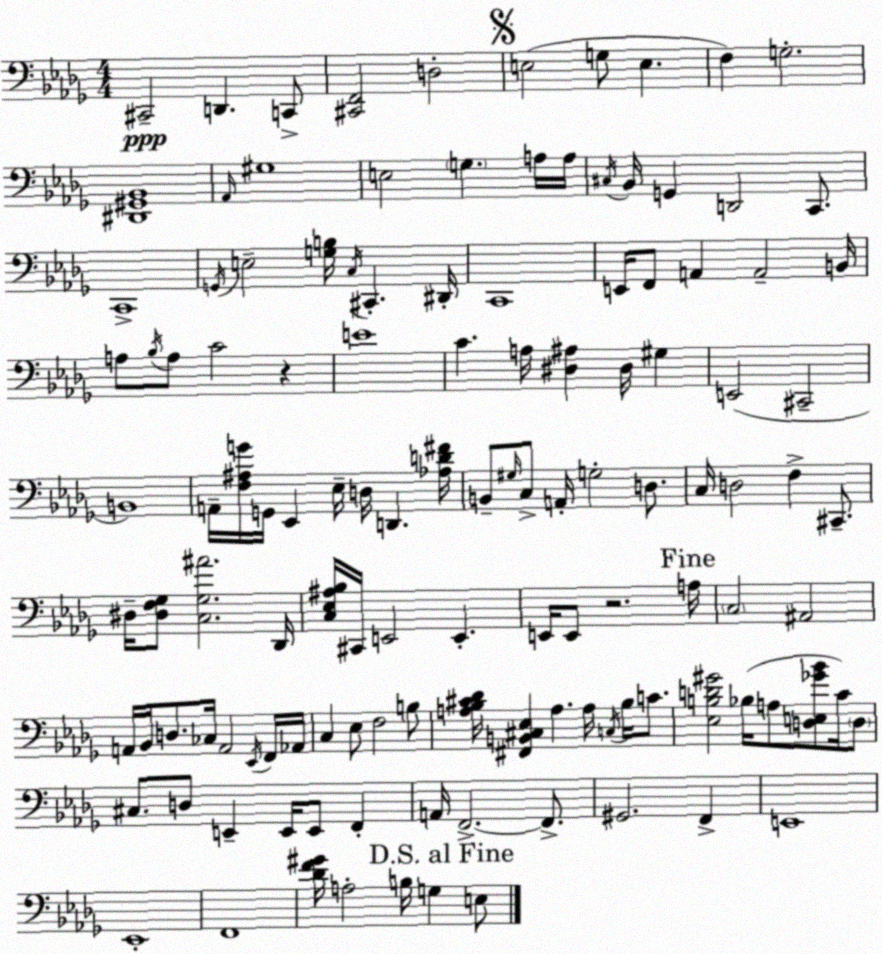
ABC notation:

X:1
T:
M:4/4
L:1/8
K:Bbm clef=bass
!ppp!!tenuto!^C,,4 =D,,3 !accent!=C,, | [^C,,F,,]4 .=D,4 !segno!| (=E,4 =G, =E,3 | F,2) .=G,6 |
[^D,,^G,,B,,]8 | {A,,/2} ^G,8 | =E,4 =G,3 =A,/2 =A,/2 | {/^C,/2} B,,/2 =G,,2 =D,,4 =C,,3/2 |
!accent!C,,8 | {/=G,,/2} !tenuto!=E,4 [=G,=B,]/2 {/C,/2} .^C,,3 .^D,,/2 | C,,8 | =E,,/2 F,, =A,,2 !tenuto!=A,,4 =B,,/2 |
=A, {/B,/2} =A, C4 z2 | =E8 | C3 =A,/2 [^D,^A,]2 ^D,/2 ^G,2 | (=E,,4 !tenuto!^C,,4 |
=B,,8) | !tenuto!=A,,/2 [F,^A,=G]/2 =G,,/2 E,,2 !tenuto!E,/2 =D,/2 =D,,3 [_A,=D^F]/2 | !tenuto!=B,, {^G,/2} !accent!C, .=A,,/2 .=G,4 =D,3/2 | C,/2 =D,4 !accent!F,2 !tenuto!^C,,3/2 |
!tenuto!^D,/2 [^D,F,G,] [C,G,^A]6 _D,,/2 | [C,E,^A,B,]/2 ^C,,/2 =E,,4 .=E,,3 | =E,,/2 =E,, z6 =A,/2 "^Fine"| C,4 ^A,,4 |
=A,,/2 B,,/2 =D,3/2 _C,/2 =A,,4 {/E,,/2} F,,/2 _A,,/2 | C,2 E, F,4 =B, | [=A,B,^CD]/2 [^F,,=B,,^C,E,]2 =A,3 =A,/2 {/=C,/2} _B,/2 =C3/2 | [E,=B,=D^G]4 (_B,/2 =A, [=D,=E,_G_B] C/2) =D, |
^C,3/2 =D, !tenuto!=E,,2 =E,,/2 =E,, .F,,2 | =A,,/2 !accent!F,,6- !accent!F,,3/2 | ^G,,6 !accent!F,,2 | =E,,8 |
.E,,8 | F,,8 | [DF^G]/2 .=A,4 =B,/2 =G,2 =E, "^D.S. al Fine"|]